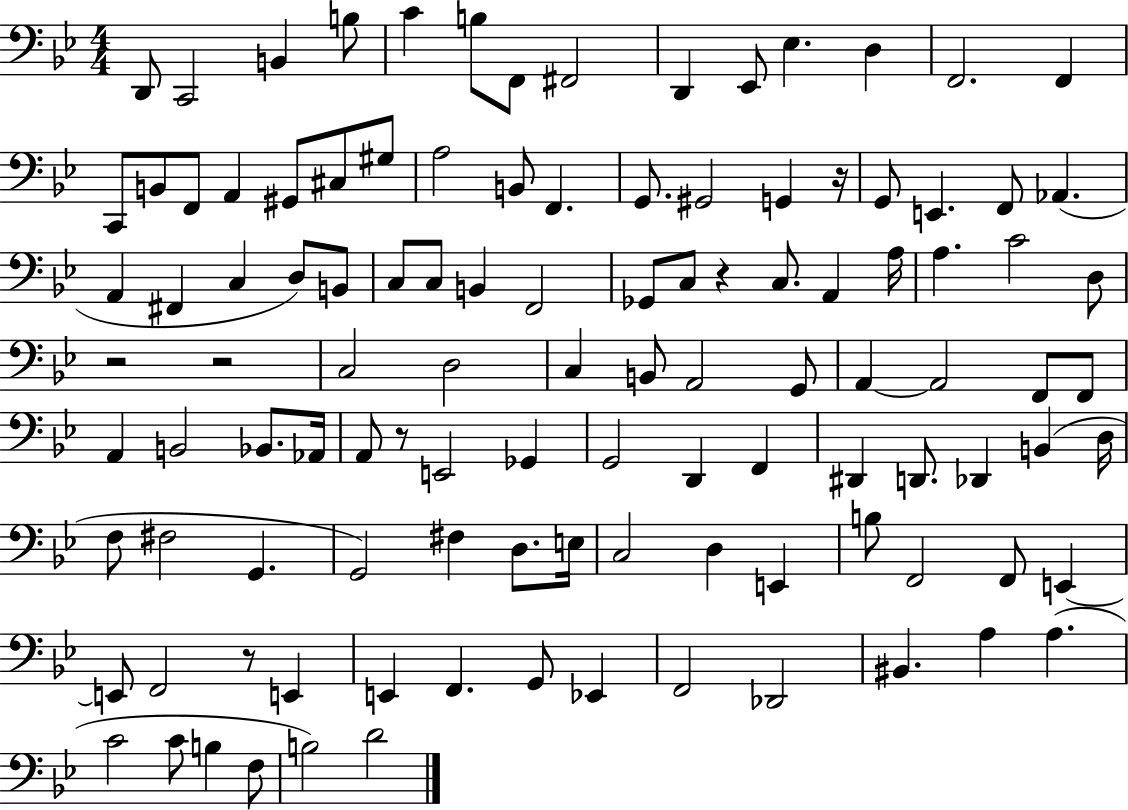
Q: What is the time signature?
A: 4/4